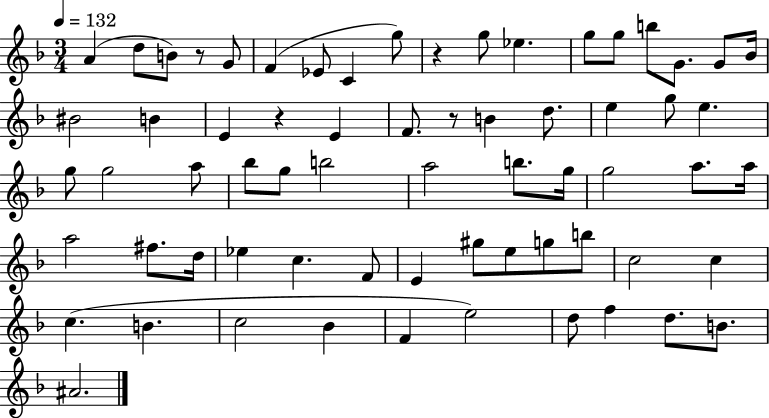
{
  \clef treble
  \numericTimeSignature
  \time 3/4
  \key f \major
  \tempo 4 = 132
  a'4( d''8 b'8) r8 g'8 | f'4( ees'8 c'4 g''8) | r4 g''8 ees''4. | g''8 g''8 b''8 g'8. g'8 bes'16 | \break bis'2 b'4 | e'4 r4 e'4 | f'8. r8 b'4 d''8. | e''4 g''8 e''4. | \break g''8 g''2 a''8 | bes''8 g''8 b''2 | a''2 b''8. g''16 | g''2 a''8. a''16 | \break a''2 fis''8. d''16 | ees''4 c''4. f'8 | e'4 gis''8 e''8 g''8 b''8 | c''2 c''4 | \break c''4.( b'4. | c''2 bes'4 | f'4 e''2) | d''8 f''4 d''8. b'8. | \break ais'2. | \bar "|."
}